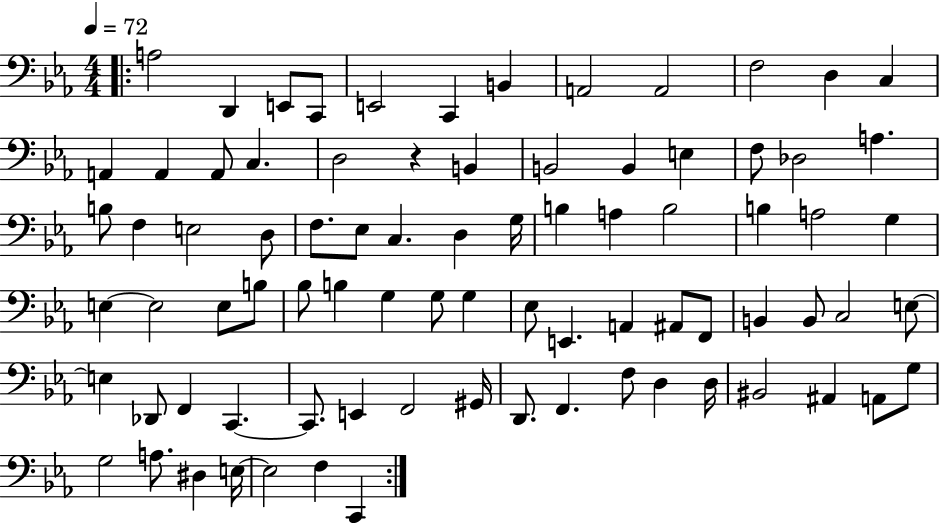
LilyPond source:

{
  \clef bass
  \numericTimeSignature
  \time 4/4
  \key ees \major
  \tempo 4 = 72
  \repeat volta 2 { \bar ".|:" a2 d,4 e,8 c,8 | e,2 c,4 b,4 | a,2 a,2 | f2 d4 c4 | \break a,4 a,4 a,8 c4. | d2 r4 b,4 | b,2 b,4 e4 | f8 des2 a4. | \break b8 f4 e2 d8 | f8. ees8 c4. d4 g16 | b4 a4 b2 | b4 a2 g4 | \break e4~ e2 e8 b8 | bes8 b4 g4 g8 g4 | ees8 e,4. a,4 ais,8 f,8 | b,4 b,8 c2 e8~ | \break e4 des,8 f,4 c,4.~ | c,8. e,4 f,2 gis,16 | d,8. f,4. f8 d4 d16 | bis,2 ais,4 a,8 g8 | \break g2 a8. dis4 e16~ | e2 f4 c,4 | }
}